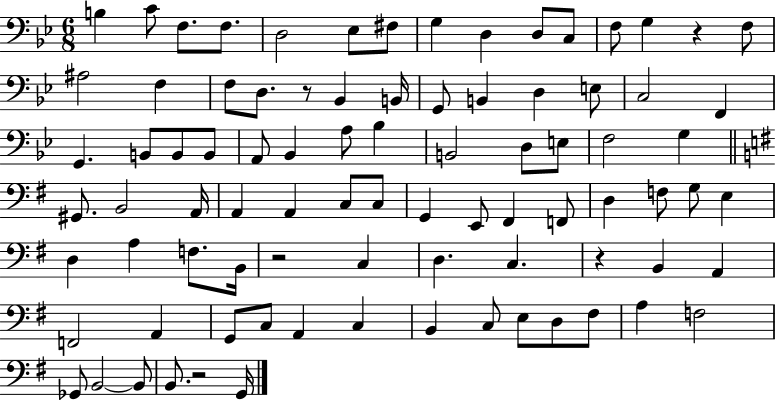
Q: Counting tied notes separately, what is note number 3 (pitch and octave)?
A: F3